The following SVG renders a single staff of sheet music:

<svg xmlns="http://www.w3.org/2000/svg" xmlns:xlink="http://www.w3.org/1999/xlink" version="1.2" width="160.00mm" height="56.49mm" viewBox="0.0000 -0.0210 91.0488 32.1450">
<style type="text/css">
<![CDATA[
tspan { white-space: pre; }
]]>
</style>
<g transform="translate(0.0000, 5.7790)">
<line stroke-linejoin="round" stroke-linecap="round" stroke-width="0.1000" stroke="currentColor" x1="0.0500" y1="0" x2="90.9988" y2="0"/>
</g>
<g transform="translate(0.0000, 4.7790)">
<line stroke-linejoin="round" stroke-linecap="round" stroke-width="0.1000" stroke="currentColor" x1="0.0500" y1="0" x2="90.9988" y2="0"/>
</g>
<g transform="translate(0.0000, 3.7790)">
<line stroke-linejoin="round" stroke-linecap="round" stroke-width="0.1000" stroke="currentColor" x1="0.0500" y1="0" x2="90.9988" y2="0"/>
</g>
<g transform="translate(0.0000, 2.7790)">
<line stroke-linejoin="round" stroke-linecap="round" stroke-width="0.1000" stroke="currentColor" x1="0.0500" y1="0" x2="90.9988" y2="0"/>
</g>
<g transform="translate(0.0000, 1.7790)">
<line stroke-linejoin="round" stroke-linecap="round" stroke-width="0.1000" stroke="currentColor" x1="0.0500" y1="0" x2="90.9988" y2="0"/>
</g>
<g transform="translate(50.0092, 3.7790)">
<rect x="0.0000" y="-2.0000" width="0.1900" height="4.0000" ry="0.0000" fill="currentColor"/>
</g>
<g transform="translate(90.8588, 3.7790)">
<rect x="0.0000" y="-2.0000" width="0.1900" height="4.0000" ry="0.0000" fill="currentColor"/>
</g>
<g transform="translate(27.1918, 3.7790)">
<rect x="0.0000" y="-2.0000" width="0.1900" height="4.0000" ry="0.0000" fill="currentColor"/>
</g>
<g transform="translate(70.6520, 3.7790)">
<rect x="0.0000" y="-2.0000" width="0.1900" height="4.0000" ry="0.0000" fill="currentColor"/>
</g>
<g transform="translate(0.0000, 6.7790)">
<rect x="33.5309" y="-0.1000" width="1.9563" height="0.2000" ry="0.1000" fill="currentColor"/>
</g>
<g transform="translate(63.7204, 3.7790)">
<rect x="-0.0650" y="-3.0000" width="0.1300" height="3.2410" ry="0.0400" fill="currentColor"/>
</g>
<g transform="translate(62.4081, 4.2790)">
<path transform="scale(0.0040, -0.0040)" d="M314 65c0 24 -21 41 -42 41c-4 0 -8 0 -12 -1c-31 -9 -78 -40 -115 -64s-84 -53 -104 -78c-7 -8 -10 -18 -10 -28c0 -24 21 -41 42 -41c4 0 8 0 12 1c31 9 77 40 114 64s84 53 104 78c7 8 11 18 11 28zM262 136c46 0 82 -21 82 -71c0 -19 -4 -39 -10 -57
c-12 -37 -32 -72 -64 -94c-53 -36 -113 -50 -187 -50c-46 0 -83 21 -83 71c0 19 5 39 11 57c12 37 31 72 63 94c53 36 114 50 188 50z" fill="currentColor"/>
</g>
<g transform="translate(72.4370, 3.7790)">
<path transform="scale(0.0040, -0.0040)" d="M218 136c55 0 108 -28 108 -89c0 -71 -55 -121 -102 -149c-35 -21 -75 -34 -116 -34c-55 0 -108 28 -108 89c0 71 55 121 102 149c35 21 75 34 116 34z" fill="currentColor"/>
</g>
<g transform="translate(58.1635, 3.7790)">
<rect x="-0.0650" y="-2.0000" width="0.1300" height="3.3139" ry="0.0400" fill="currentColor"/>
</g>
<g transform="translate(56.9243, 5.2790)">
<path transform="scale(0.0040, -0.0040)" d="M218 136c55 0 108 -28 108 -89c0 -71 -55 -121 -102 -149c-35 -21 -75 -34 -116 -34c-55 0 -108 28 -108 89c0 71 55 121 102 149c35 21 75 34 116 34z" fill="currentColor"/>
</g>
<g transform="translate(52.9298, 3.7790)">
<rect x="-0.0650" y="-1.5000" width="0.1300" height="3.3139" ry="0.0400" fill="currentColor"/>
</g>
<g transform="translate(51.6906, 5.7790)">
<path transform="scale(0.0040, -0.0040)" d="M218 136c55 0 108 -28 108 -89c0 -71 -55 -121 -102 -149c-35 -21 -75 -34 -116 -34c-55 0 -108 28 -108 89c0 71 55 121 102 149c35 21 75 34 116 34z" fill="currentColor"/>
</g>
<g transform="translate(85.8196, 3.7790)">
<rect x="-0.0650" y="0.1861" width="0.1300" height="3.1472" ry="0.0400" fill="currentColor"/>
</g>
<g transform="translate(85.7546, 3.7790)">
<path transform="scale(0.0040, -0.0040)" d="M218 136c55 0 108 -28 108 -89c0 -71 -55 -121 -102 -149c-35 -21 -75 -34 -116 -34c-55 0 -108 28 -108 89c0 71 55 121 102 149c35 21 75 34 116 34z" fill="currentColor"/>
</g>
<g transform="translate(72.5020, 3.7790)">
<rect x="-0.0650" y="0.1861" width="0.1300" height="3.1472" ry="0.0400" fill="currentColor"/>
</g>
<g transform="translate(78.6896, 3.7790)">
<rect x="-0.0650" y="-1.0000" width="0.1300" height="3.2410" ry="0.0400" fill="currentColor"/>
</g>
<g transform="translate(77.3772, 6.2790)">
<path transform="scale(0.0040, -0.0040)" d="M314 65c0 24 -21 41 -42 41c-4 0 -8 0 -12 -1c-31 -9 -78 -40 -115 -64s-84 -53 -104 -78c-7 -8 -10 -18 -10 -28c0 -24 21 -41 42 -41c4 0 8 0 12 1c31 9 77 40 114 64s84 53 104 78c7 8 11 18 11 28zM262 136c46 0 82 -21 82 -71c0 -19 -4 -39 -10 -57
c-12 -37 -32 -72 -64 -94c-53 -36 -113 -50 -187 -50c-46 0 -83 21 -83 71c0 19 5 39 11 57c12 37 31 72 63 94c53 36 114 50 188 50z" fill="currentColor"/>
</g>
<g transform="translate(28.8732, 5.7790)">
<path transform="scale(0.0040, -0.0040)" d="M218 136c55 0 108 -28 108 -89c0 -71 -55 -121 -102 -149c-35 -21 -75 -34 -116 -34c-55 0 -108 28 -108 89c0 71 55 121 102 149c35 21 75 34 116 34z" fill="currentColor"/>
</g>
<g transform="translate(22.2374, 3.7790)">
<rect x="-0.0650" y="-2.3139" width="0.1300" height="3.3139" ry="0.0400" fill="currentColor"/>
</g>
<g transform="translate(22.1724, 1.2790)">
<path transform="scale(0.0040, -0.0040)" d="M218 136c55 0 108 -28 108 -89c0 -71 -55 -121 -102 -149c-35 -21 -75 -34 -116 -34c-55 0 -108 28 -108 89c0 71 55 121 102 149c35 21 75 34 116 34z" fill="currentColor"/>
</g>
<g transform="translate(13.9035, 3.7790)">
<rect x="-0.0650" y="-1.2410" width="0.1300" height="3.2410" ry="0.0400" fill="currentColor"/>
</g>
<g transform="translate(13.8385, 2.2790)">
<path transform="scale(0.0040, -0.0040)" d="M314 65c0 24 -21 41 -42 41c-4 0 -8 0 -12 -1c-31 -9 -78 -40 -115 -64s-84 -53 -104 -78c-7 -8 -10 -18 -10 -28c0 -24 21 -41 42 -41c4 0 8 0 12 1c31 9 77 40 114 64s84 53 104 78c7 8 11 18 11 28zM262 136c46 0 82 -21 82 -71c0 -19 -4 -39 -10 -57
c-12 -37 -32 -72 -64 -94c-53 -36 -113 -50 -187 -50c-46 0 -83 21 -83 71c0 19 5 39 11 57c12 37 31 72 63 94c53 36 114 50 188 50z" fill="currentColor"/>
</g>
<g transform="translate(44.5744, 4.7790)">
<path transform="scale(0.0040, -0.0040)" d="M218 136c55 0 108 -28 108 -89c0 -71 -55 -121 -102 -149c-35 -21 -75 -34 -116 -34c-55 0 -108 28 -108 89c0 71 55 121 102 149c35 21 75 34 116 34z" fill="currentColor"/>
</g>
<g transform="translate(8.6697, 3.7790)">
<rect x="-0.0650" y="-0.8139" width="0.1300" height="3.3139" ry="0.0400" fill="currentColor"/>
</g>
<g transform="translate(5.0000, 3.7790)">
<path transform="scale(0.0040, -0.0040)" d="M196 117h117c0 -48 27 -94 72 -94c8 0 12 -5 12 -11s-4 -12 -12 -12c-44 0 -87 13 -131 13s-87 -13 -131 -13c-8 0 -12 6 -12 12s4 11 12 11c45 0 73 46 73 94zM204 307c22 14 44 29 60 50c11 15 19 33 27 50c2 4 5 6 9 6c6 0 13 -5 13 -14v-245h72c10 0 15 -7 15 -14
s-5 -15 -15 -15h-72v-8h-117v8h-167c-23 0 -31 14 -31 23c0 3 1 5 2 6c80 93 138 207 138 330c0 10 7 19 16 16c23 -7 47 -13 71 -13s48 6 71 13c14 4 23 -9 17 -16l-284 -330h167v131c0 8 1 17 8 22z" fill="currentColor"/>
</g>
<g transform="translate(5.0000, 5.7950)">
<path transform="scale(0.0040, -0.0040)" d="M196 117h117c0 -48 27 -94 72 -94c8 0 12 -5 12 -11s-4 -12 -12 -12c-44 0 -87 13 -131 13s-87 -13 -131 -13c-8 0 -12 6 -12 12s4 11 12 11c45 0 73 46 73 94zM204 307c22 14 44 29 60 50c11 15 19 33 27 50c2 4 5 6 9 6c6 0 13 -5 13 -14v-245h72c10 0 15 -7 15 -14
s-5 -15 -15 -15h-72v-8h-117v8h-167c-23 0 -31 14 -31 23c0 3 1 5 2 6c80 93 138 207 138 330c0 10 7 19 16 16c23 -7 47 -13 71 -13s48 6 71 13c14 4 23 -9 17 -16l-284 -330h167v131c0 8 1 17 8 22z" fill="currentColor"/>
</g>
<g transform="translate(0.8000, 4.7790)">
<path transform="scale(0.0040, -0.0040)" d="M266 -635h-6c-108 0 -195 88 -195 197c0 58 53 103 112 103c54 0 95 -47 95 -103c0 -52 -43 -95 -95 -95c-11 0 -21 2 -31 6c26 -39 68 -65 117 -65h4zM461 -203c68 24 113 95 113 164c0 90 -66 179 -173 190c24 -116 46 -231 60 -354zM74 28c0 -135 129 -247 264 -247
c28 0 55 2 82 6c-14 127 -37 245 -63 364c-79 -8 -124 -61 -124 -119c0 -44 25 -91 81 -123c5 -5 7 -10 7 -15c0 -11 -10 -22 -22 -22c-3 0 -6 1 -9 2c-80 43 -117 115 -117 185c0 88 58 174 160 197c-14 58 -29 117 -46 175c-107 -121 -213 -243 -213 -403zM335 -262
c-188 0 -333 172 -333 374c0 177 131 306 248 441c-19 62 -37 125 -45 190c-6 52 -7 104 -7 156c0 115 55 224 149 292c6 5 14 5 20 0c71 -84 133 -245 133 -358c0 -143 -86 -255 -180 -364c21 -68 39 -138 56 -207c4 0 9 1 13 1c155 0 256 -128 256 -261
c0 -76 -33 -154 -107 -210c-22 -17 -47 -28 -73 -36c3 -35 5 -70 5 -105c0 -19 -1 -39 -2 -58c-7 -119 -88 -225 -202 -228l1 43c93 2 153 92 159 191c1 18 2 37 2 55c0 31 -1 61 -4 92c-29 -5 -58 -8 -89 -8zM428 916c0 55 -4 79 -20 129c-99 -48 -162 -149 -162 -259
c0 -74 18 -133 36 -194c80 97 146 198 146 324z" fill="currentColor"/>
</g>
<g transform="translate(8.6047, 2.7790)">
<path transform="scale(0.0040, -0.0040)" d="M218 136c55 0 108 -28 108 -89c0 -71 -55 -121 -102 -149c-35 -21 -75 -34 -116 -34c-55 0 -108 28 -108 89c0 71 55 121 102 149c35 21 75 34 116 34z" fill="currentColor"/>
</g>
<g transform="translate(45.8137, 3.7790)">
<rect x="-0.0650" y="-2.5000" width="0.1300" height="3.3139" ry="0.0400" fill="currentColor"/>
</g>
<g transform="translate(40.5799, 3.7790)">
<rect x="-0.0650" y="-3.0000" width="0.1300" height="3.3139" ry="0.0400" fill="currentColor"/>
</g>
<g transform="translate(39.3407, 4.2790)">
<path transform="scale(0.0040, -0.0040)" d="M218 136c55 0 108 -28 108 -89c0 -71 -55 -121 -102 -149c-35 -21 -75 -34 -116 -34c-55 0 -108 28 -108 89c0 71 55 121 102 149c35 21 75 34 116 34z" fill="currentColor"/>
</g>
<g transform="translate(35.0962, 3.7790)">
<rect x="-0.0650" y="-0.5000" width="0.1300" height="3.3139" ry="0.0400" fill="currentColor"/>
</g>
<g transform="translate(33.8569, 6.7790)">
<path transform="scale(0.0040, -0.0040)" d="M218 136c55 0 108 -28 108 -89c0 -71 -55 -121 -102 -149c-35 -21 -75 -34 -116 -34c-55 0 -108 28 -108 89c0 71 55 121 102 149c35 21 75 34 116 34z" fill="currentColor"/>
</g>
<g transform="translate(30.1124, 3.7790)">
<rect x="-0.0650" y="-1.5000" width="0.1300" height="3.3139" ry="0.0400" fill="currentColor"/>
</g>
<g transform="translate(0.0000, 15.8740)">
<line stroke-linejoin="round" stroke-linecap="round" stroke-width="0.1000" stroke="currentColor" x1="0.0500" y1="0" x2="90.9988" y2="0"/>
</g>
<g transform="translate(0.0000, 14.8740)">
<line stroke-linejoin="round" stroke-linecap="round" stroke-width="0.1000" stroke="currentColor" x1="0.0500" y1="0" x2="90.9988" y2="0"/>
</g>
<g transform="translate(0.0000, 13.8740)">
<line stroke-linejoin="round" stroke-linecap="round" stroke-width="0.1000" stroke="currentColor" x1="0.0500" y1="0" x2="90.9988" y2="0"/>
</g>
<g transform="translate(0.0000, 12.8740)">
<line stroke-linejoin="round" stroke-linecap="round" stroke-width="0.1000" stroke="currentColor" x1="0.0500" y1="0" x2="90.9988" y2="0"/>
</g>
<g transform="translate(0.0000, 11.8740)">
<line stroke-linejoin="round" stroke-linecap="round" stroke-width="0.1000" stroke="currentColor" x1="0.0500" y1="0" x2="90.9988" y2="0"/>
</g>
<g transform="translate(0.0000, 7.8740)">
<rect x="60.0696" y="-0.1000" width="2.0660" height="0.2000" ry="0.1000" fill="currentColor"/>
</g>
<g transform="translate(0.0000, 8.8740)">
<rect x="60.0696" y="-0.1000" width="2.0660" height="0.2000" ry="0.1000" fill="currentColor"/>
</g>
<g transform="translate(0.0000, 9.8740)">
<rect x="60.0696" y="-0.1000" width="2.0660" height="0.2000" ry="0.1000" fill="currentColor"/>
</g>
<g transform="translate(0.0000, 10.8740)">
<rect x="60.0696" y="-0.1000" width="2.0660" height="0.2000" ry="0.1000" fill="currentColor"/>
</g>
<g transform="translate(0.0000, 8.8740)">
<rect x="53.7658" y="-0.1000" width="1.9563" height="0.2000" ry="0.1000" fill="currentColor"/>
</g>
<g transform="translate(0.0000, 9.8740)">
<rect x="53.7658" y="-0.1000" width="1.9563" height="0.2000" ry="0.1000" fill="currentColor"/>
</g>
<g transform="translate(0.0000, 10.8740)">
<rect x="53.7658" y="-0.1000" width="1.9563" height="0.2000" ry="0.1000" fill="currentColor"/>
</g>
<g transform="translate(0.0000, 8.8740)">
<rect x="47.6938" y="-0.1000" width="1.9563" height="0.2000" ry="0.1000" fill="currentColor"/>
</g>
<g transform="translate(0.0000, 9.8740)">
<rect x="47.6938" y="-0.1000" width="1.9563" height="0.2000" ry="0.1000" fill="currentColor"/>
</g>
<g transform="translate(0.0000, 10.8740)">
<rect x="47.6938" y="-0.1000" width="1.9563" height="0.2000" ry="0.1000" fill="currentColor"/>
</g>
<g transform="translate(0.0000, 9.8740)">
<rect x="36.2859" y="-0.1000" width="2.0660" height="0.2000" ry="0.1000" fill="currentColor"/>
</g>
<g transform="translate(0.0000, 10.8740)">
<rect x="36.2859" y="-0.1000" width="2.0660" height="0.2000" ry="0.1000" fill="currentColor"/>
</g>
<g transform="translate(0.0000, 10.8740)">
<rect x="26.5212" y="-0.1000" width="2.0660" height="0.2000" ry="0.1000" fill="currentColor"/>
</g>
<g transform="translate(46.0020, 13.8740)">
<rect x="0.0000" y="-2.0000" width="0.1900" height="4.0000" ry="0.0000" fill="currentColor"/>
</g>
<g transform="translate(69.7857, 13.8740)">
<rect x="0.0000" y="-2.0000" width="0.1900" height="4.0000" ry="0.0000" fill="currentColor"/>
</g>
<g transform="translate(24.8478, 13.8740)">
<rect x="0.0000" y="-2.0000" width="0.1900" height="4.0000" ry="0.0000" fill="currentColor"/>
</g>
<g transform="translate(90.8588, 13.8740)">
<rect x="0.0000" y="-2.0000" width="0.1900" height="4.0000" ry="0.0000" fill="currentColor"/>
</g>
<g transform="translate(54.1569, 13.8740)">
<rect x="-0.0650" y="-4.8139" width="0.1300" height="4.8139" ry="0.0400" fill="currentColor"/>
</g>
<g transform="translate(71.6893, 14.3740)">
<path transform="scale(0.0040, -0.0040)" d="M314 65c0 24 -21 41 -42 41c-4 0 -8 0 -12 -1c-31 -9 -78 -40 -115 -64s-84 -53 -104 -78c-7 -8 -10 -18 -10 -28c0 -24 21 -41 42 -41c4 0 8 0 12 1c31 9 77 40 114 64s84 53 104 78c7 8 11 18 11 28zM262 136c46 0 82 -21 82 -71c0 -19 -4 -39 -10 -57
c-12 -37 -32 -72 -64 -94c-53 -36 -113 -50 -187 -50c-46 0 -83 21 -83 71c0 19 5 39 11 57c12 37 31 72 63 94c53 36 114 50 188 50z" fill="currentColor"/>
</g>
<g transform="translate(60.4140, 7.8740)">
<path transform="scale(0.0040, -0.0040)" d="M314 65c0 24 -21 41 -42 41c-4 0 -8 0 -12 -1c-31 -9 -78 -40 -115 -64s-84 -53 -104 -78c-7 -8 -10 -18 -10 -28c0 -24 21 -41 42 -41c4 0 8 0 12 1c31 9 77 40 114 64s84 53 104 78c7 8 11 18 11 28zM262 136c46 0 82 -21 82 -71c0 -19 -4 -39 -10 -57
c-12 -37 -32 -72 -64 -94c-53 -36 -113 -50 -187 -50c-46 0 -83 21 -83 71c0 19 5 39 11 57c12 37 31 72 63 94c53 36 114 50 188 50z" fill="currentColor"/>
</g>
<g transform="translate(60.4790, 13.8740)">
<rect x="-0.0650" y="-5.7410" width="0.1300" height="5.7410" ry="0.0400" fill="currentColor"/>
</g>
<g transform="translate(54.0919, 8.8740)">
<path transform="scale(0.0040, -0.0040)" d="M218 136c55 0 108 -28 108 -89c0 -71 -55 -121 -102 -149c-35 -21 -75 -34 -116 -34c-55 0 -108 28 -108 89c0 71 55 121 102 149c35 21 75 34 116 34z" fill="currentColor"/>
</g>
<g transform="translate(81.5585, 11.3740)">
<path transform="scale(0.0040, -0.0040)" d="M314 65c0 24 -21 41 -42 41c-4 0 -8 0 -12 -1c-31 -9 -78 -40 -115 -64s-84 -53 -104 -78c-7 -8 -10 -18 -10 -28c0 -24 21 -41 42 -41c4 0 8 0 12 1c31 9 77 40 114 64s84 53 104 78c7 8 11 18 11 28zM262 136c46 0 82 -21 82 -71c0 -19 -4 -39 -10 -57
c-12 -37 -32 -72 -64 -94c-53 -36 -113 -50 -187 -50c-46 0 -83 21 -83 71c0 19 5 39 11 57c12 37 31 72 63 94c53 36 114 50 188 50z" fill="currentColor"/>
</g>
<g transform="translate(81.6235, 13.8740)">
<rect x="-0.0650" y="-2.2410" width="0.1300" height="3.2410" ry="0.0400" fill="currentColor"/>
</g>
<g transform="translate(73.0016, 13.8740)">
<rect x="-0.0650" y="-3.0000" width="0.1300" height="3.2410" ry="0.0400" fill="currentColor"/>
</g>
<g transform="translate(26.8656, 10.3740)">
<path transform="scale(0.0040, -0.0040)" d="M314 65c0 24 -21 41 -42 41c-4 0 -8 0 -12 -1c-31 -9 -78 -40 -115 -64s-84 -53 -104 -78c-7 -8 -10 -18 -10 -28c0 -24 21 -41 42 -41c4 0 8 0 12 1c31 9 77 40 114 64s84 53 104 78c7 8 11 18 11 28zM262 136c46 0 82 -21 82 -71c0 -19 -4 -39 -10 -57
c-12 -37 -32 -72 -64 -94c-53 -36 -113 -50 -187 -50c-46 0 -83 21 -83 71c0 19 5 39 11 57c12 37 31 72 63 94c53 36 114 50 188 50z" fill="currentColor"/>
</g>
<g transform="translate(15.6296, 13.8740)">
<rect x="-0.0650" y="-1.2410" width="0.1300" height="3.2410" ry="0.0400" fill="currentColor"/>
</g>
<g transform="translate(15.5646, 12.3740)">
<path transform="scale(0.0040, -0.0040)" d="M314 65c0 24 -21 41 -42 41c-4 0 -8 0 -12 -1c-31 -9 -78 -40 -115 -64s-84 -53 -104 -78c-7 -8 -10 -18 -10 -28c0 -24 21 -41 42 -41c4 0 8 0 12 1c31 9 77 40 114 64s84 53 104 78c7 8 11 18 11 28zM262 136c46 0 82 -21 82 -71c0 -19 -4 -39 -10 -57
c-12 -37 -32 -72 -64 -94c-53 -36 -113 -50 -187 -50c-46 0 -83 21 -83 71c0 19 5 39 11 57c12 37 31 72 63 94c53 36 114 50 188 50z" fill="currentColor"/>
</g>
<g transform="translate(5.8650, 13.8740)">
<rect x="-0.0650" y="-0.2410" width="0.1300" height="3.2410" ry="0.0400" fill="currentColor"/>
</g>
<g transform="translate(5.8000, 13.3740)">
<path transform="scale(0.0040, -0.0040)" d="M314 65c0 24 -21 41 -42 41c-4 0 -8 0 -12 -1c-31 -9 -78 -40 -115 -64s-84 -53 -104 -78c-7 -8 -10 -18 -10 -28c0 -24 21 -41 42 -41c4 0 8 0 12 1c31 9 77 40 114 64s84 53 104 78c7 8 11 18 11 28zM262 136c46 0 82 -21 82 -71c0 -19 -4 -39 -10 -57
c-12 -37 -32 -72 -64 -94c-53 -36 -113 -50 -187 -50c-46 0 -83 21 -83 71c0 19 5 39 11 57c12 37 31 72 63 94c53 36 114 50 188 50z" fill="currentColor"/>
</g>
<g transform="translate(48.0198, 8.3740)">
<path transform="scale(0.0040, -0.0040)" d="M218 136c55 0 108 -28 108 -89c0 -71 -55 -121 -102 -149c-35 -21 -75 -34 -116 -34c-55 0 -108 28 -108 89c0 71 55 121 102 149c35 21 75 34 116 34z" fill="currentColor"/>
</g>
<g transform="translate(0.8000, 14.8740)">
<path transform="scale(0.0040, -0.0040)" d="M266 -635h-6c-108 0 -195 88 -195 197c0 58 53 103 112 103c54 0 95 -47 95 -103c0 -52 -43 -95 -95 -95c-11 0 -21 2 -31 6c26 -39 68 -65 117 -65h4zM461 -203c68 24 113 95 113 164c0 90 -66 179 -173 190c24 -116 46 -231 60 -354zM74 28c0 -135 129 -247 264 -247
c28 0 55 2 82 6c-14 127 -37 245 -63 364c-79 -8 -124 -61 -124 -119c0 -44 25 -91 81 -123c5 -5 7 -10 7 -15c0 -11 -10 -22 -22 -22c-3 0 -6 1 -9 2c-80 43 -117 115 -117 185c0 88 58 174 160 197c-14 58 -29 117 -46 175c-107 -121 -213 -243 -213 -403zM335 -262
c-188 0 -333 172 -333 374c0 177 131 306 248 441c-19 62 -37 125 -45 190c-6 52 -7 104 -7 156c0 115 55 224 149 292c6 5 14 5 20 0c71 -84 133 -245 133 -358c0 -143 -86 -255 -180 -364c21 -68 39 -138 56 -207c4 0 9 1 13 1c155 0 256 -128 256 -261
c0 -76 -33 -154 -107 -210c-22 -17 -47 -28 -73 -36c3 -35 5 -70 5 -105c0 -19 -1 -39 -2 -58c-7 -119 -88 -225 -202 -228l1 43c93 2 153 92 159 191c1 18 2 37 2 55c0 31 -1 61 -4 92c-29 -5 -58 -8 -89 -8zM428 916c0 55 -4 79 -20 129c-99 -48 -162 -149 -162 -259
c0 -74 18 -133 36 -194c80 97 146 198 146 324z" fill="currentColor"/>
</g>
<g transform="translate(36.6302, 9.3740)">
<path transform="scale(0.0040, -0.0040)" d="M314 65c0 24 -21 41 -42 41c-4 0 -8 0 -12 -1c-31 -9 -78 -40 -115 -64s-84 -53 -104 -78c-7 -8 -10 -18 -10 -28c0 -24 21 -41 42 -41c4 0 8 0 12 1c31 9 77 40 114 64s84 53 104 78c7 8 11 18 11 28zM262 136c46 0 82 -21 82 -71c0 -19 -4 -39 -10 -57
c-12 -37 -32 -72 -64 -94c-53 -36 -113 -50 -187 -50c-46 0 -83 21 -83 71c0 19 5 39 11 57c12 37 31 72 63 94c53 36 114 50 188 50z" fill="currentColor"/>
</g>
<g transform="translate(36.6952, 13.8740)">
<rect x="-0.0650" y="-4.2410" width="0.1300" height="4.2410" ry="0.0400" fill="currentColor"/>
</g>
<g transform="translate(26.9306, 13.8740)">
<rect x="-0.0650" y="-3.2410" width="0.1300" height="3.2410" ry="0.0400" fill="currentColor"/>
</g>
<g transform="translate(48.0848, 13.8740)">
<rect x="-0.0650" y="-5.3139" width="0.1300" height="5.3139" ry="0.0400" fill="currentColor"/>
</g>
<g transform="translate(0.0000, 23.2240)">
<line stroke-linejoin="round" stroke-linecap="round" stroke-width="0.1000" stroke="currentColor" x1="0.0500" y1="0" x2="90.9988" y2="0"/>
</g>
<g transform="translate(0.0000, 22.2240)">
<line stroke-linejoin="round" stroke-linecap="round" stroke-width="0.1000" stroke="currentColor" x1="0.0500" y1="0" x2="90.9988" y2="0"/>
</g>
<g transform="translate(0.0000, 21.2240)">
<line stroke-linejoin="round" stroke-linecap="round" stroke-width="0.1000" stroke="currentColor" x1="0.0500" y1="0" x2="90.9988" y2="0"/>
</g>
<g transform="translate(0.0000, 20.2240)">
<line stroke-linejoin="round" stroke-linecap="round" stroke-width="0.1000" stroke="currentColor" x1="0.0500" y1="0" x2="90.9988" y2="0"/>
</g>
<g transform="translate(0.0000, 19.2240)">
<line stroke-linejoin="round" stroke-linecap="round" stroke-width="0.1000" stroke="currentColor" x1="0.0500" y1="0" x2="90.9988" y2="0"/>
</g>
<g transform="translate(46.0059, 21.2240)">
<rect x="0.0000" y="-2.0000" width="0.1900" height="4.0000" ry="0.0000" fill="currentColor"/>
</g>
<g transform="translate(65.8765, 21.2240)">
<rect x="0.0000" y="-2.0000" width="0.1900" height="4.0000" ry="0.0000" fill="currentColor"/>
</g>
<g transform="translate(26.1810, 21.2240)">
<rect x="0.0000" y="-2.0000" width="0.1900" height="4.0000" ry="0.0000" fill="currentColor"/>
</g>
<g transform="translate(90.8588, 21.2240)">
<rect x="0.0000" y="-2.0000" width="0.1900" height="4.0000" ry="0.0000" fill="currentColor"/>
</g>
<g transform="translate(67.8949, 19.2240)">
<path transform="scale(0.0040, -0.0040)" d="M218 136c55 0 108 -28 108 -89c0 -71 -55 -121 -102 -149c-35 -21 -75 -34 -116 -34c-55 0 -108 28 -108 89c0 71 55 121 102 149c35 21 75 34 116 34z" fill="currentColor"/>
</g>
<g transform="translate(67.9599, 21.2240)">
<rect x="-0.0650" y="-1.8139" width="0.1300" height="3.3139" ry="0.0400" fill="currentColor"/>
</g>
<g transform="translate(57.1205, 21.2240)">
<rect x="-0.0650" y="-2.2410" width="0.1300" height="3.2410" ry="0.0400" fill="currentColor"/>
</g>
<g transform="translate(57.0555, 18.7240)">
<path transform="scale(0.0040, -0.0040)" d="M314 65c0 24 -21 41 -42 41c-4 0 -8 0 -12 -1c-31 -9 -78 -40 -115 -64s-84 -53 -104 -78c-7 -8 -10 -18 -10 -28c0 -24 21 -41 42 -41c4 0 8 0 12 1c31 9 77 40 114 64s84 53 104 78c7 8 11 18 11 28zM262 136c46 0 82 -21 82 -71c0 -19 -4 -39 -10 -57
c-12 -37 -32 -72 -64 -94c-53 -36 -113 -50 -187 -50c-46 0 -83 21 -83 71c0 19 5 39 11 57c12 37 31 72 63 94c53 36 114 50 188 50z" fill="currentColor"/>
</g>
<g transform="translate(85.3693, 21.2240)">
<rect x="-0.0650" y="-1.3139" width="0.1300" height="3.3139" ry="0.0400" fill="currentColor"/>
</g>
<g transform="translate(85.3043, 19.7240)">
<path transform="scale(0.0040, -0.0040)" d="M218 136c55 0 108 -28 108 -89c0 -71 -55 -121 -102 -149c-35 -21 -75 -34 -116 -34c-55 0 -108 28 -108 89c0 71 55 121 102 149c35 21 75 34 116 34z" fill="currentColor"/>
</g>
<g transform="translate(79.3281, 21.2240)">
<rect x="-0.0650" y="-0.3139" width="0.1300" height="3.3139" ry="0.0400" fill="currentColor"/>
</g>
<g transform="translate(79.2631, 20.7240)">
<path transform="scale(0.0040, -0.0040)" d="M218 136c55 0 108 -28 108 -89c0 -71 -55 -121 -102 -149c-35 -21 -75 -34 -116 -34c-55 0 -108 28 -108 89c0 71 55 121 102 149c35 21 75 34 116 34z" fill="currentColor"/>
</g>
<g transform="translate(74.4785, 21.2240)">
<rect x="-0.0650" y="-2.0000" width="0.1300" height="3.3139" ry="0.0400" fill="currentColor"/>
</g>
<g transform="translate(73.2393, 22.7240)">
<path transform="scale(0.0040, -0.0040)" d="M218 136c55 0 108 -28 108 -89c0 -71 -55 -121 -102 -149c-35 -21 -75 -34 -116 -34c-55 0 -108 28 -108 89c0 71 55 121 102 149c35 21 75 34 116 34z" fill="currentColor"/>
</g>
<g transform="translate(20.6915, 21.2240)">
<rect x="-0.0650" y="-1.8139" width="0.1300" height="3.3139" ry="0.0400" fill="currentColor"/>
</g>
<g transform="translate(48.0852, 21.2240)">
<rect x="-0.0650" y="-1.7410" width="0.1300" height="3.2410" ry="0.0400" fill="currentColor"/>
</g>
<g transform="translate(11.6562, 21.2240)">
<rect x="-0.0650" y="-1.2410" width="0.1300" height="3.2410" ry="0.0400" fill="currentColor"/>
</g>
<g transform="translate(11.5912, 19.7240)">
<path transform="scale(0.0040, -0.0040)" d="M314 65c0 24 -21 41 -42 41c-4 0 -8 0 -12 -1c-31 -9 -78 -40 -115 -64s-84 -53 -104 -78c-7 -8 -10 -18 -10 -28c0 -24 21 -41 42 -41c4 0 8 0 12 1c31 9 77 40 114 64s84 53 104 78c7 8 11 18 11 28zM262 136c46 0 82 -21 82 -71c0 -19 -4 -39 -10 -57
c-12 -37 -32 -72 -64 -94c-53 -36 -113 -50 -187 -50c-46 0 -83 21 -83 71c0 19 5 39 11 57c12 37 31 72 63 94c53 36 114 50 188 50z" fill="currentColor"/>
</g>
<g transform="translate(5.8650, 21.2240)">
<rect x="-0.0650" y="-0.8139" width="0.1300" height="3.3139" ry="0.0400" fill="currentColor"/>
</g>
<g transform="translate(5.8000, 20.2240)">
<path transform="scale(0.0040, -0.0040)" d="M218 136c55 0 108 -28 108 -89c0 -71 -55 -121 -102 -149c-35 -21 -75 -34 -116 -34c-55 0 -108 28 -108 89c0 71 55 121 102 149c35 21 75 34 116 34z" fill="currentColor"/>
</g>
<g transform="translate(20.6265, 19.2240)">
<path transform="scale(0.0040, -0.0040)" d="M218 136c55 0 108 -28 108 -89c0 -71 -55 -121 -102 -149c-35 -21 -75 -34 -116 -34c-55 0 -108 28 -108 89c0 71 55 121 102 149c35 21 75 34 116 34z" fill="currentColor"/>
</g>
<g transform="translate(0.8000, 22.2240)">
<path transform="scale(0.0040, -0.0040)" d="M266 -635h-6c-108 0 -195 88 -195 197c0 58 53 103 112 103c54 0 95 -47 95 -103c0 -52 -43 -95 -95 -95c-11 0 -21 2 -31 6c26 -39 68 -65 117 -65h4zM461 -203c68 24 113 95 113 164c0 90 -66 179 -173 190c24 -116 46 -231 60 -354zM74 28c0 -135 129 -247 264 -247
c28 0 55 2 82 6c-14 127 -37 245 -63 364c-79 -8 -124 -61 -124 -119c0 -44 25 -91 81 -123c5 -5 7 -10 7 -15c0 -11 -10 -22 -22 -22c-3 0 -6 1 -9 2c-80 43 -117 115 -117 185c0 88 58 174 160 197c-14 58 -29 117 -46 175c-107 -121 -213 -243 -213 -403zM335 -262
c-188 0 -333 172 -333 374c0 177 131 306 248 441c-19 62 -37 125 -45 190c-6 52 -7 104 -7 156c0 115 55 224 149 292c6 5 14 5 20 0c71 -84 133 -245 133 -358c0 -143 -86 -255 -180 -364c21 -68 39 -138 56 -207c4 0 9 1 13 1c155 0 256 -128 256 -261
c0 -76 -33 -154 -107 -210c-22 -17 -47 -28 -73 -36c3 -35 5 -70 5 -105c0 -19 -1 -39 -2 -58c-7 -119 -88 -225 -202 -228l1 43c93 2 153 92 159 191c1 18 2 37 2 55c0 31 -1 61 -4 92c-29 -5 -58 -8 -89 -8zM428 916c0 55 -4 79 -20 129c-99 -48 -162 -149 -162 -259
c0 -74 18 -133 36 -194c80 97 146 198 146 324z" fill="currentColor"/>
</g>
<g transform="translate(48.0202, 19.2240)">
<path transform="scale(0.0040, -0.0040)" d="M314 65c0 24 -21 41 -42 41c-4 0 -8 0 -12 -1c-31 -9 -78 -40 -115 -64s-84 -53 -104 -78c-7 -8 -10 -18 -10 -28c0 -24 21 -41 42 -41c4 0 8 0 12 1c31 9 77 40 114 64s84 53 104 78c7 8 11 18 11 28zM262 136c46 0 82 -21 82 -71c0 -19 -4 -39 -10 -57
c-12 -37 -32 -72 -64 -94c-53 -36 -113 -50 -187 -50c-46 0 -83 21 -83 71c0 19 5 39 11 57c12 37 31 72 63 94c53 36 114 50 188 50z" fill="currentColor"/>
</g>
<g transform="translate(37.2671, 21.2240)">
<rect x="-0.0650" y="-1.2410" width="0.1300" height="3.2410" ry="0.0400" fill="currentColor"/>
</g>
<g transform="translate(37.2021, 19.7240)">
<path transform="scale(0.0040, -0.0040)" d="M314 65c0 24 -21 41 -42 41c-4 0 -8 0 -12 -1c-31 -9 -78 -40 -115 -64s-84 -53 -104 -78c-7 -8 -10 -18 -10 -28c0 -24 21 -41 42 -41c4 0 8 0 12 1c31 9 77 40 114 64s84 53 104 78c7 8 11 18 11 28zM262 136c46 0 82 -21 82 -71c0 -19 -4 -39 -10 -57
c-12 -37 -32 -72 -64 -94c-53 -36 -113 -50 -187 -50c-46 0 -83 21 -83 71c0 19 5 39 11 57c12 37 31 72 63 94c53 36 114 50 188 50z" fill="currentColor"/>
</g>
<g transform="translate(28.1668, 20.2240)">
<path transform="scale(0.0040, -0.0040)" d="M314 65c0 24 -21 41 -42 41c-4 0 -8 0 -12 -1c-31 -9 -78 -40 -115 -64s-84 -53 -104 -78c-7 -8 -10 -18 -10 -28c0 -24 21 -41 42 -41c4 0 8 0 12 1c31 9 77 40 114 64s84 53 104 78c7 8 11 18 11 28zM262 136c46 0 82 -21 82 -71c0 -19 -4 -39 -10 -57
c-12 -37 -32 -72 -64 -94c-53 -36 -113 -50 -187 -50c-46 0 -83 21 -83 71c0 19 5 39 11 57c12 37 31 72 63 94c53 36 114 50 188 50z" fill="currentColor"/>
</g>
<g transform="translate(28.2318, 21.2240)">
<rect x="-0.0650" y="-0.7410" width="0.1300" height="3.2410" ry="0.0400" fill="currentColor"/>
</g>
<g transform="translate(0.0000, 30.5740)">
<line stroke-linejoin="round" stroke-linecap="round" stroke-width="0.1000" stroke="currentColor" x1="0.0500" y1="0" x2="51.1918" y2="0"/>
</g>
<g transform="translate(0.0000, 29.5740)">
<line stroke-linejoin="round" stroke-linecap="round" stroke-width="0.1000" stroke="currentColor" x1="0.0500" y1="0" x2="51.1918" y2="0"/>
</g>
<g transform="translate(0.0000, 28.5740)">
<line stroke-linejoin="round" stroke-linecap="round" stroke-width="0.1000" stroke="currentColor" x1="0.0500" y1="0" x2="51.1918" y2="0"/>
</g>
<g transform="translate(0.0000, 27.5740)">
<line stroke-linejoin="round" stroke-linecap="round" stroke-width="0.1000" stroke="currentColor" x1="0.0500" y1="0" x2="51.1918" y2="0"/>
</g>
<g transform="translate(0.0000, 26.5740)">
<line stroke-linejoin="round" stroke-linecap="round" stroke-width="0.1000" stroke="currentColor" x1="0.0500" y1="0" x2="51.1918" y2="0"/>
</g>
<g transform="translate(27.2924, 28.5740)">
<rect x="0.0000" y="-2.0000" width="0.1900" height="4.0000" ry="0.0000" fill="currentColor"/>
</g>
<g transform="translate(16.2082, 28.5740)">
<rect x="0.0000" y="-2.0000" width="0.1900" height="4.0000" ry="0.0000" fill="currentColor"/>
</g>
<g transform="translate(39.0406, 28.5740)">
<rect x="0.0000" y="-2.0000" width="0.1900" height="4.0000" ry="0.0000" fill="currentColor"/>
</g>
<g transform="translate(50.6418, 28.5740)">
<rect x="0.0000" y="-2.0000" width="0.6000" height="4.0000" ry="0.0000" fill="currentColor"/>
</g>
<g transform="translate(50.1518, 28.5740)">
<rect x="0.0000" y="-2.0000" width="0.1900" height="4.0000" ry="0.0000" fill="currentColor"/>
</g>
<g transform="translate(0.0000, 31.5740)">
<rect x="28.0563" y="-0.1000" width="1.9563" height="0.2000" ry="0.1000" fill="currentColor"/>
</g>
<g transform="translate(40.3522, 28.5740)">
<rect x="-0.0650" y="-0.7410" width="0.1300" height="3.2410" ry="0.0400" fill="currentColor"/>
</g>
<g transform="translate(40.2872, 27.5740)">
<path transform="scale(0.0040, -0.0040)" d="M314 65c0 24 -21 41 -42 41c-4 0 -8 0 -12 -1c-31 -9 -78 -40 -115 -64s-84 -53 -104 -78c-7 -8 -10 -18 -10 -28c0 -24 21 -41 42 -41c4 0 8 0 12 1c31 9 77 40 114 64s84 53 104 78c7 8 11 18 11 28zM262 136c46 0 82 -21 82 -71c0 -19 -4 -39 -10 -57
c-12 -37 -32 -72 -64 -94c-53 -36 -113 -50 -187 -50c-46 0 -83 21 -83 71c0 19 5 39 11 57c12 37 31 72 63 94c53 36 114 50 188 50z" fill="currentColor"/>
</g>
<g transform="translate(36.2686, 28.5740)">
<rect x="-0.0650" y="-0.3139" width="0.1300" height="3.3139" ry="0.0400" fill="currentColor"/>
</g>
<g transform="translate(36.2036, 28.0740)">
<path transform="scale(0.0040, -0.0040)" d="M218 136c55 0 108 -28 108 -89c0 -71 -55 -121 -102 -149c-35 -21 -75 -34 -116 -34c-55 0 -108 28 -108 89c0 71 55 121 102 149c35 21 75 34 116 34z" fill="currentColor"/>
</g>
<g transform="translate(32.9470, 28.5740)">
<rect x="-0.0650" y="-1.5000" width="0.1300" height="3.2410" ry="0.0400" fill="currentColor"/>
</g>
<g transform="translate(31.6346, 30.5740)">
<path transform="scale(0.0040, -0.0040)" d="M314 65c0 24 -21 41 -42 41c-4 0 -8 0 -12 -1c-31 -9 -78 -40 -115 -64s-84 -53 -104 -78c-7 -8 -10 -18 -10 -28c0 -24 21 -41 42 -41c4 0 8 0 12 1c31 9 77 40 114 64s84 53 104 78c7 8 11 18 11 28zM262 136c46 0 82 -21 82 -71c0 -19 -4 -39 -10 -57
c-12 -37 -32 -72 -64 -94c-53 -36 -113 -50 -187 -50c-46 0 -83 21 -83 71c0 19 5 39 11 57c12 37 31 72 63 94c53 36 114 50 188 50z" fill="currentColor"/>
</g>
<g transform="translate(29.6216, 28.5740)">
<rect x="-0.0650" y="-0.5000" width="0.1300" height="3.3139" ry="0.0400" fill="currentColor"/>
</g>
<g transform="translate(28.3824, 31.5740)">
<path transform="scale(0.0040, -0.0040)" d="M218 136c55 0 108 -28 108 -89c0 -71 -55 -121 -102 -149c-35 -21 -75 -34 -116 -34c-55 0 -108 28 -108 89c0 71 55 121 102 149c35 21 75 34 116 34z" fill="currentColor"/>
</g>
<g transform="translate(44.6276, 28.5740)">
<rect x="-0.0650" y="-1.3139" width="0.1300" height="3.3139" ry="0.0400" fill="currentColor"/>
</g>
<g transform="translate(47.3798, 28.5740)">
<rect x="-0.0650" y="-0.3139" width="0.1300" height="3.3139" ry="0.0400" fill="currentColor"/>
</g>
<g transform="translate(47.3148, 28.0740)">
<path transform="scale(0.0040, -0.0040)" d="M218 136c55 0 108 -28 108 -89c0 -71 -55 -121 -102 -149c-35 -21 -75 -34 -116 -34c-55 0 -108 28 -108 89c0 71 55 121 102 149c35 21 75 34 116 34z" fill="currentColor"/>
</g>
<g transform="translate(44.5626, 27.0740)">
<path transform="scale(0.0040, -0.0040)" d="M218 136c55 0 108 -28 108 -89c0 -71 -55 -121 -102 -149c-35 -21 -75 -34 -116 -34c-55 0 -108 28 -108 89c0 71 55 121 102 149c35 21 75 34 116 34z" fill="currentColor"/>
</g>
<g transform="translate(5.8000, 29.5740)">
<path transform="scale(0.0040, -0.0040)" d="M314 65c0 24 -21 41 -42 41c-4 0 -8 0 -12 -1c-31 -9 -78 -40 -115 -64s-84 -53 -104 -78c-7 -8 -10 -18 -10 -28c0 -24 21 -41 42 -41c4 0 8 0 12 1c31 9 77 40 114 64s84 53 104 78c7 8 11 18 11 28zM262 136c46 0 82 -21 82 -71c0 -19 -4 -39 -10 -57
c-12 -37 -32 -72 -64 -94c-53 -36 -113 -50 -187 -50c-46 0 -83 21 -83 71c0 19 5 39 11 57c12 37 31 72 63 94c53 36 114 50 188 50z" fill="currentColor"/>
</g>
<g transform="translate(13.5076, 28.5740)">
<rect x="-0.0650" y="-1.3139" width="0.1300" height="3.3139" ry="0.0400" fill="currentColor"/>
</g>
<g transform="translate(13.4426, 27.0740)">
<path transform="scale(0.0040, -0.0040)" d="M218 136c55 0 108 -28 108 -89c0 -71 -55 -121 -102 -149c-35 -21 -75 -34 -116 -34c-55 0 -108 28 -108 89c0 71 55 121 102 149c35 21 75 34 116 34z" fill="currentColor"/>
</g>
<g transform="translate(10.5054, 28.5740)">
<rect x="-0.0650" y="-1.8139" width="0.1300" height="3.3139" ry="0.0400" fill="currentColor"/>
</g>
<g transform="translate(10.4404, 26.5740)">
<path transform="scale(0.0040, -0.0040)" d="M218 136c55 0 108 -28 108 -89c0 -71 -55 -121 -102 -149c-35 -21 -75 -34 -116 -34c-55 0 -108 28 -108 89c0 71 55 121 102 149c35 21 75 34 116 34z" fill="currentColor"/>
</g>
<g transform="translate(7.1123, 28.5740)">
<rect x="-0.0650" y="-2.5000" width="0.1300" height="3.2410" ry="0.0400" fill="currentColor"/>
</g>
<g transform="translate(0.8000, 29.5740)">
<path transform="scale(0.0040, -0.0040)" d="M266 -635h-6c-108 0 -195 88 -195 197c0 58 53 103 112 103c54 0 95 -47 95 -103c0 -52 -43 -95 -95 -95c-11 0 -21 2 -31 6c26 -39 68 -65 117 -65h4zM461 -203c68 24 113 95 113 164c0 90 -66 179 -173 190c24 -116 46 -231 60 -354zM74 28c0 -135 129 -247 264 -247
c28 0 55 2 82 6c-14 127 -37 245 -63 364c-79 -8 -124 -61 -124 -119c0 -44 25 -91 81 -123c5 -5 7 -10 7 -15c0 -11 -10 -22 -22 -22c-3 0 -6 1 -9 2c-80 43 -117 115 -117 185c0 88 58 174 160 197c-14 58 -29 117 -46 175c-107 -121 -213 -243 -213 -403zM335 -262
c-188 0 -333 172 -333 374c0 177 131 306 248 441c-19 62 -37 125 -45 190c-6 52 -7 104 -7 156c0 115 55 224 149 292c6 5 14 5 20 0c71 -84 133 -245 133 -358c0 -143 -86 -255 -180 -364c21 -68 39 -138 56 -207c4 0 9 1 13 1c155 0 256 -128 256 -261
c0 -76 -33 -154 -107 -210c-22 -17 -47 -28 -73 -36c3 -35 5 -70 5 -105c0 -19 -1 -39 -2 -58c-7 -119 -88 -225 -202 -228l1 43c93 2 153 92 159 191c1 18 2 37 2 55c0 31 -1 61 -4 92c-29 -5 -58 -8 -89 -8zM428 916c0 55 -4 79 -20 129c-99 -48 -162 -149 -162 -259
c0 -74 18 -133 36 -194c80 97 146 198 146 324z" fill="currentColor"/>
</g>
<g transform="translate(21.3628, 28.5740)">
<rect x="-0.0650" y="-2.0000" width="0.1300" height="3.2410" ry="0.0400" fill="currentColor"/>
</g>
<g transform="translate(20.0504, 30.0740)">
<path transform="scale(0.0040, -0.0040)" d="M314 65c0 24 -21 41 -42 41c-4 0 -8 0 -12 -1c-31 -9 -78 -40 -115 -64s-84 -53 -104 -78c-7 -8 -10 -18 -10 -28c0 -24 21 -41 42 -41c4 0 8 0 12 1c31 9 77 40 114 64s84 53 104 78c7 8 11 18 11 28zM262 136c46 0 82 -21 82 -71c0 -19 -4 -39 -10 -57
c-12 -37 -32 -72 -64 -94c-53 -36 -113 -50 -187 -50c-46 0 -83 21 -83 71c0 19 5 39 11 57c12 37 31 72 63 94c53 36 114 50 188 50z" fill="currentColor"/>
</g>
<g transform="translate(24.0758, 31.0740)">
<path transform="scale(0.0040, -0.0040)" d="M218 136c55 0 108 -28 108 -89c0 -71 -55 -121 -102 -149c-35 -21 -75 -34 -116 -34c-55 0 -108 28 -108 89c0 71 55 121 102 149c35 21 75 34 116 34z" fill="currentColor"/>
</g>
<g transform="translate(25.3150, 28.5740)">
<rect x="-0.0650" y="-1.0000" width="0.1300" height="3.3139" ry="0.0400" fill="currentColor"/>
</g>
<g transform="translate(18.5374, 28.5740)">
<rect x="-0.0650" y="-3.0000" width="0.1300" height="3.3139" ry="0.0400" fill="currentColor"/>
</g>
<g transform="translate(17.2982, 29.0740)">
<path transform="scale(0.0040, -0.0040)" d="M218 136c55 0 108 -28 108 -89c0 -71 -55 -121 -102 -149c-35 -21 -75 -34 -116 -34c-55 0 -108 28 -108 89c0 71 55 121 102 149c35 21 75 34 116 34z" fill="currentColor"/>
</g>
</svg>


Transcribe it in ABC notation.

X:1
T:
M:4/4
L:1/8
K:C
d2 e4 g2 | E2 C2 A2 G2 | E2 F2 A4 | B2 D4 B2 |
c4 e4 | b4 d'4 | f'2 e'2 g'4 | A4 g4 |
d2 e4 f2 | d4 e4 | f4 g4 | f2 F2 c2 e2 |
G4 f2 e2 | A2 F4 D2 | C2 E4 c2 | d4 e2 c2 |]